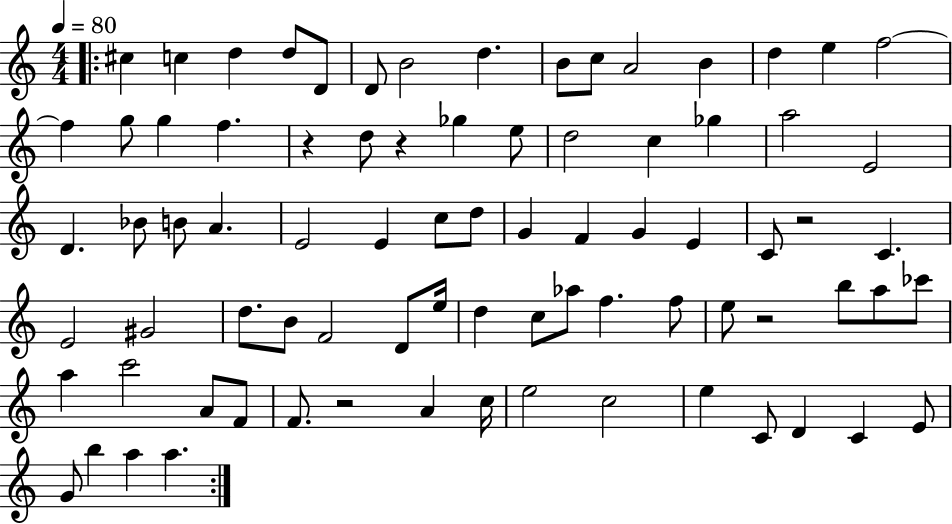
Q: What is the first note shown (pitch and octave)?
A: C#5